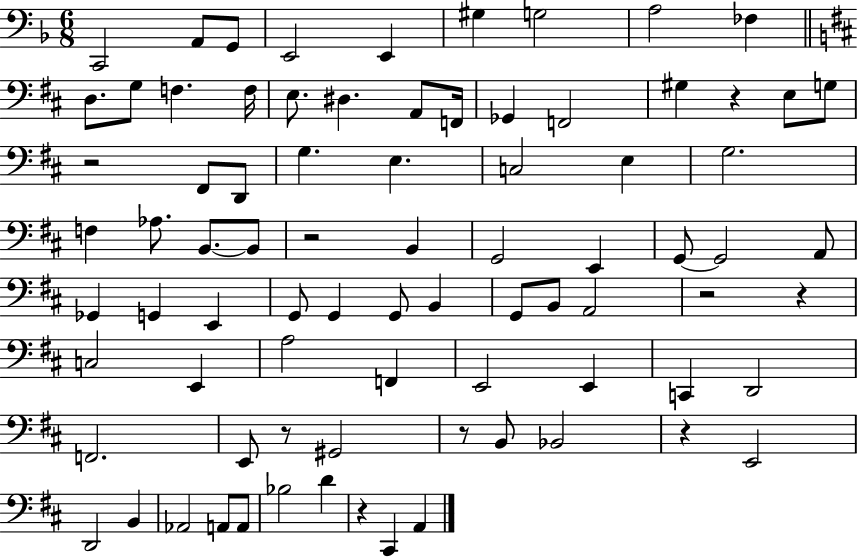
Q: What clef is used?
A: bass